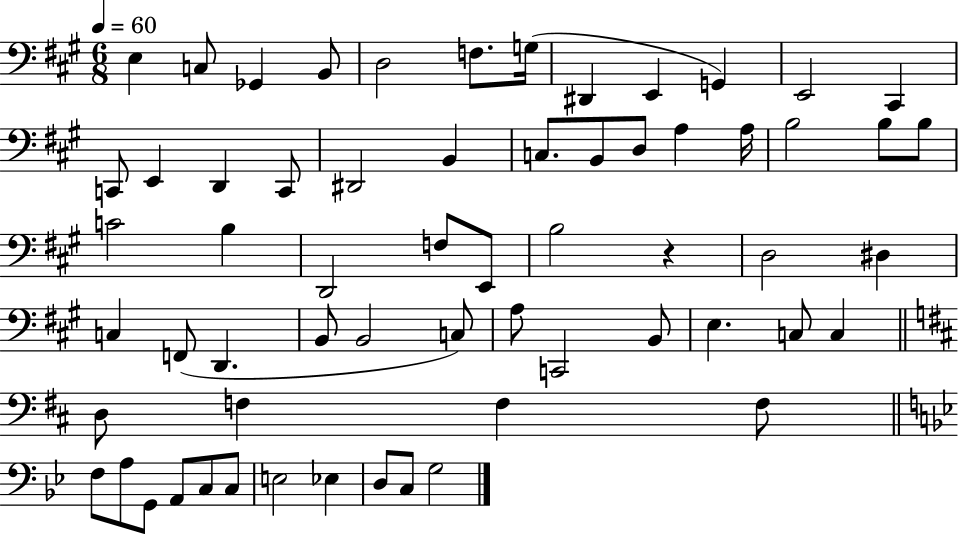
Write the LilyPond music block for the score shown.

{
  \clef bass
  \numericTimeSignature
  \time 6/8
  \key a \major
  \tempo 4 = 60
  e4 c8 ges,4 b,8 | d2 f8. g16( | dis,4 e,4 g,4) | e,2 cis,4 | \break c,8 e,4 d,4 c,8 | dis,2 b,4 | c8. b,8 d8 a4 a16 | b2 b8 b8 | \break c'2 b4 | d,2 f8 e,8 | b2 r4 | d2 dis4 | \break c4 f,8( d,4. | b,8 b,2 c8) | a8 c,2 b,8 | e4. c8 c4 | \break \bar "||" \break \key b \minor d8 f4 f4 f8 | \bar "||" \break \key g \minor f8 a8 g,8 a,8 c8 c8 | e2 ees4 | d8 c8 g2 | \bar "|."
}